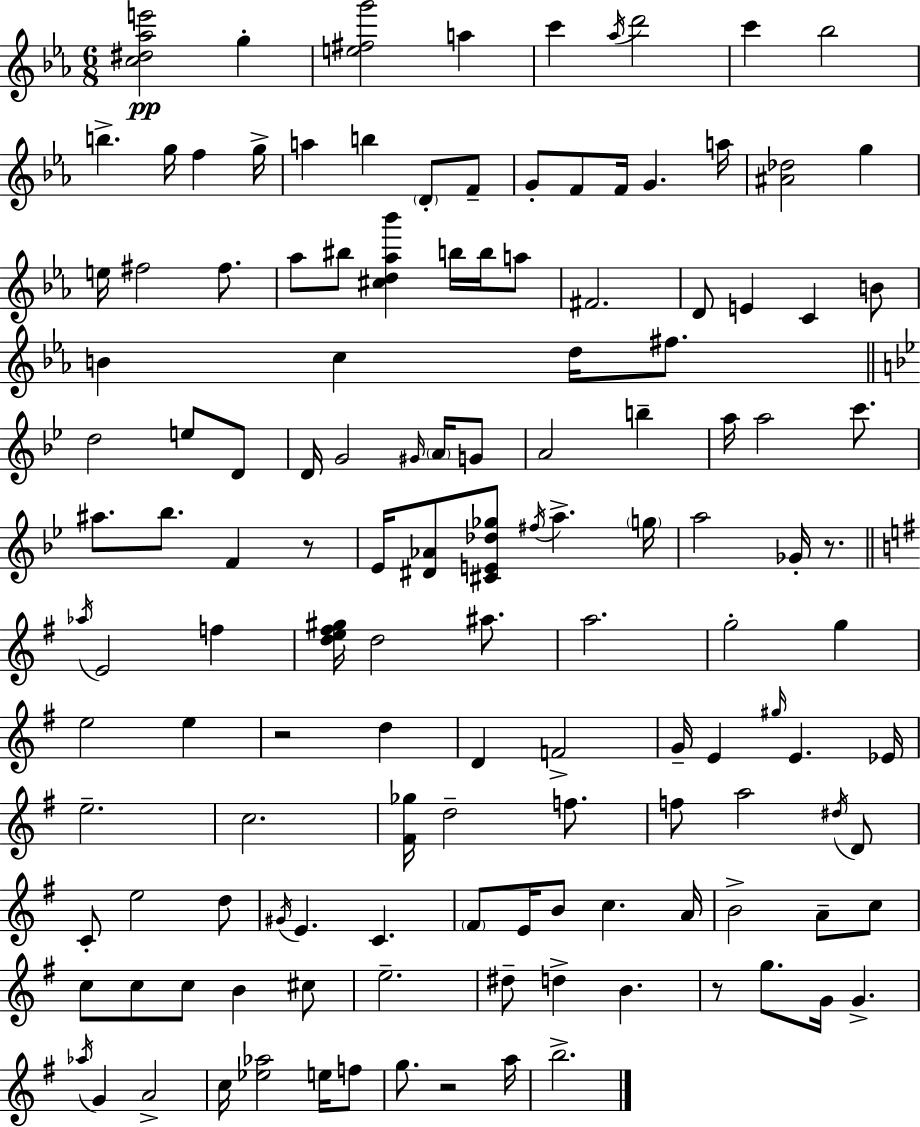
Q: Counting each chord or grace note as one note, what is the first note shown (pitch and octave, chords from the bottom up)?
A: [C5,D#5,Ab5,E6]